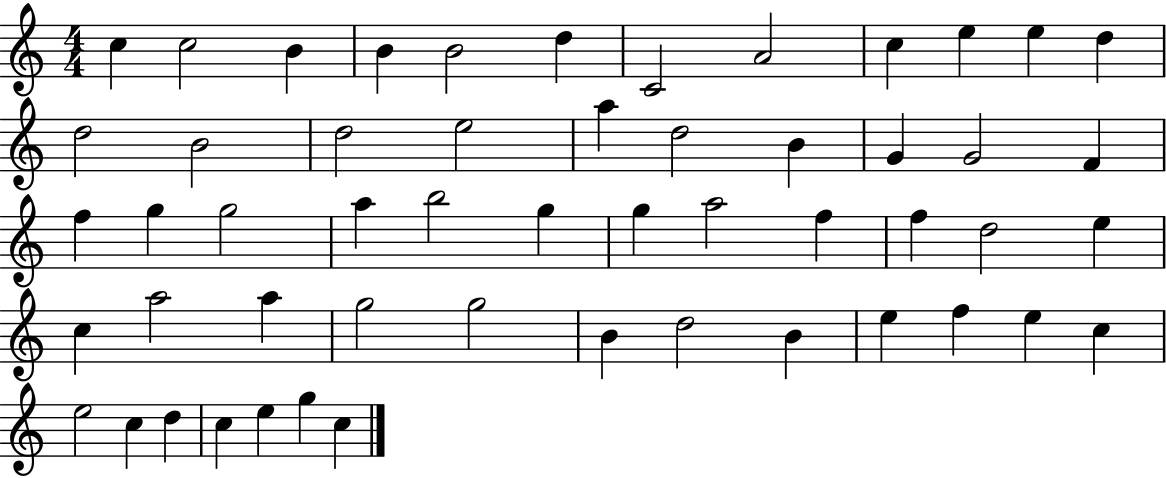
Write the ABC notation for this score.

X:1
T:
M:4/4
L:1/8
K:C
c2 c4 B2 | B2 B4 d2 | C4 A4 | c2 e2 e2 d2 |
d4 B4 | d4 e4 | a2 d4 B2 | G2 G4 F2 |
f2 g2 g4 | a2 b4 g2 | g2 a4 f2 | f2 d4 e2 |
c2 a4 a2 | g4 g4 | B2 d4 B2 | e2 f2 e2 c2 |
e4 c2 d2 | c2 e2 g2 c2 |]